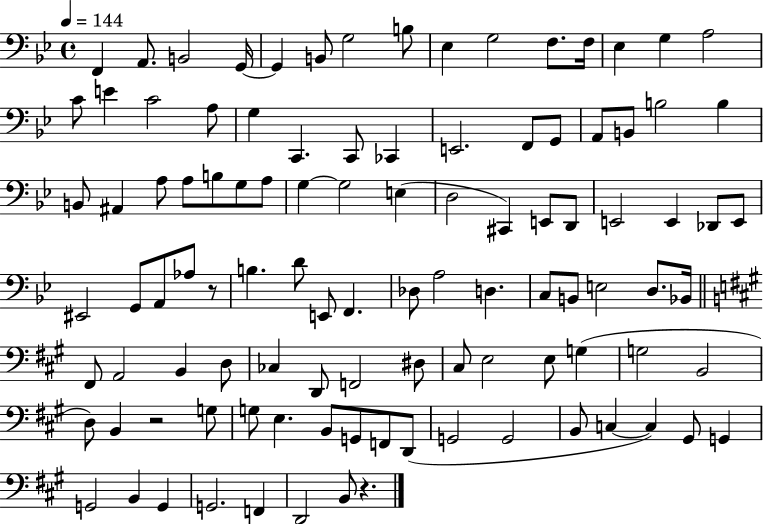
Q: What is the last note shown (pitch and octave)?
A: B2